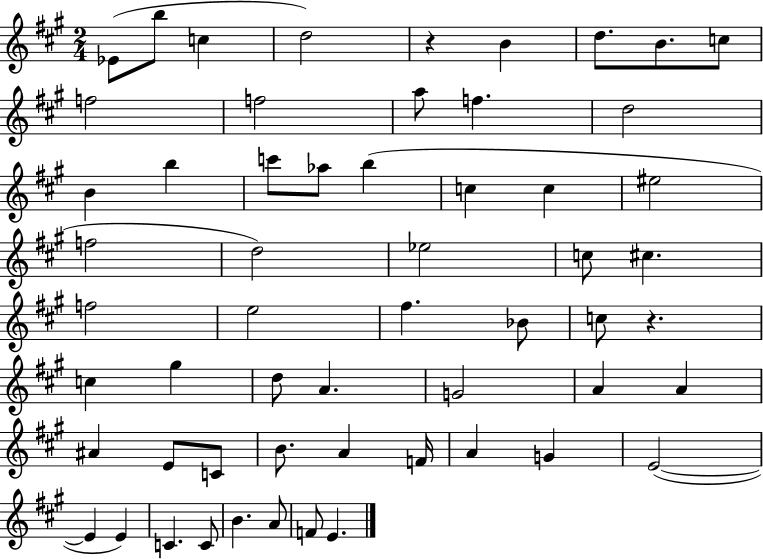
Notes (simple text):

Eb4/e B5/e C5/q D5/h R/q B4/q D5/e. B4/e. C5/e F5/h F5/h A5/e F5/q. D5/h B4/q B5/q C6/e Ab5/e B5/q C5/q C5/q E#5/h F5/h D5/h Eb5/h C5/e C#5/q. F5/h E5/h F#5/q. Bb4/e C5/e R/q. C5/q G#5/q D5/e A4/q. G4/h A4/q A4/q A#4/q E4/e C4/e B4/e. A4/q F4/s A4/q G4/q E4/h E4/q E4/q C4/q. C4/e B4/q. A4/e F4/e E4/q.